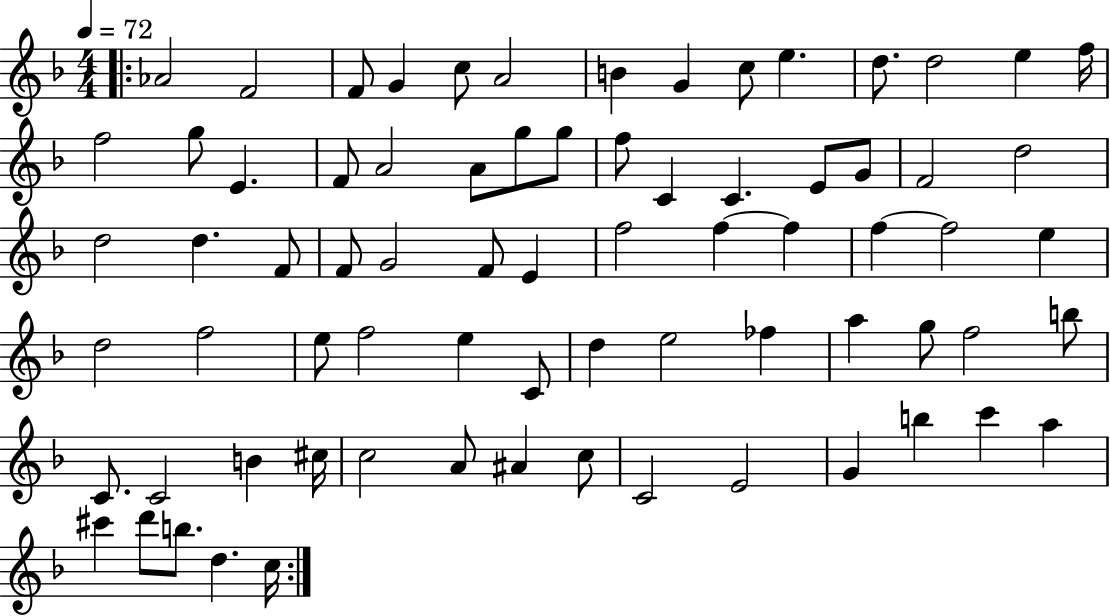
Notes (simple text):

Ab4/h F4/h F4/e G4/q C5/e A4/h B4/q G4/q C5/e E5/q. D5/e. D5/h E5/q F5/s F5/h G5/e E4/q. F4/e A4/h A4/e G5/e G5/e F5/e C4/q C4/q. E4/e G4/e F4/h D5/h D5/h D5/q. F4/e F4/e G4/h F4/e E4/q F5/h F5/q F5/q F5/q F5/h E5/q D5/h F5/h E5/e F5/h E5/q C4/e D5/q E5/h Fb5/q A5/q G5/e F5/h B5/e C4/e. C4/h B4/q C#5/s C5/h A4/e A#4/q C5/e C4/h E4/h G4/q B5/q C6/q A5/q C#6/q D6/e B5/e. D5/q. C5/s